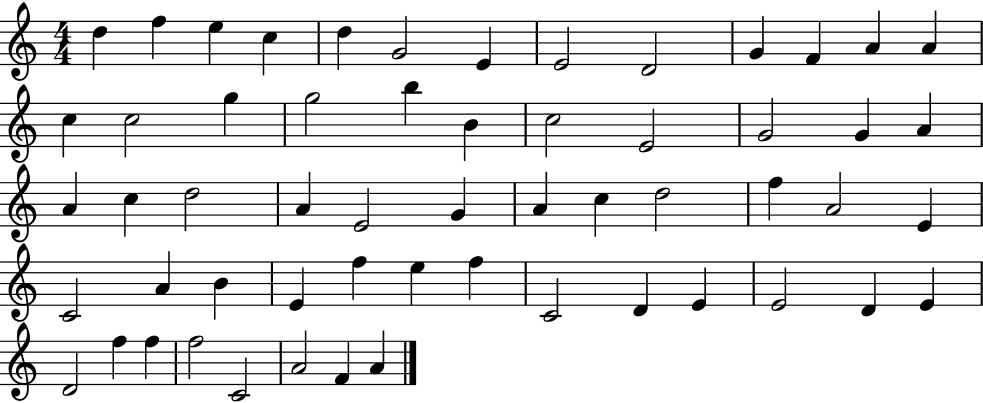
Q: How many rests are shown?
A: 0